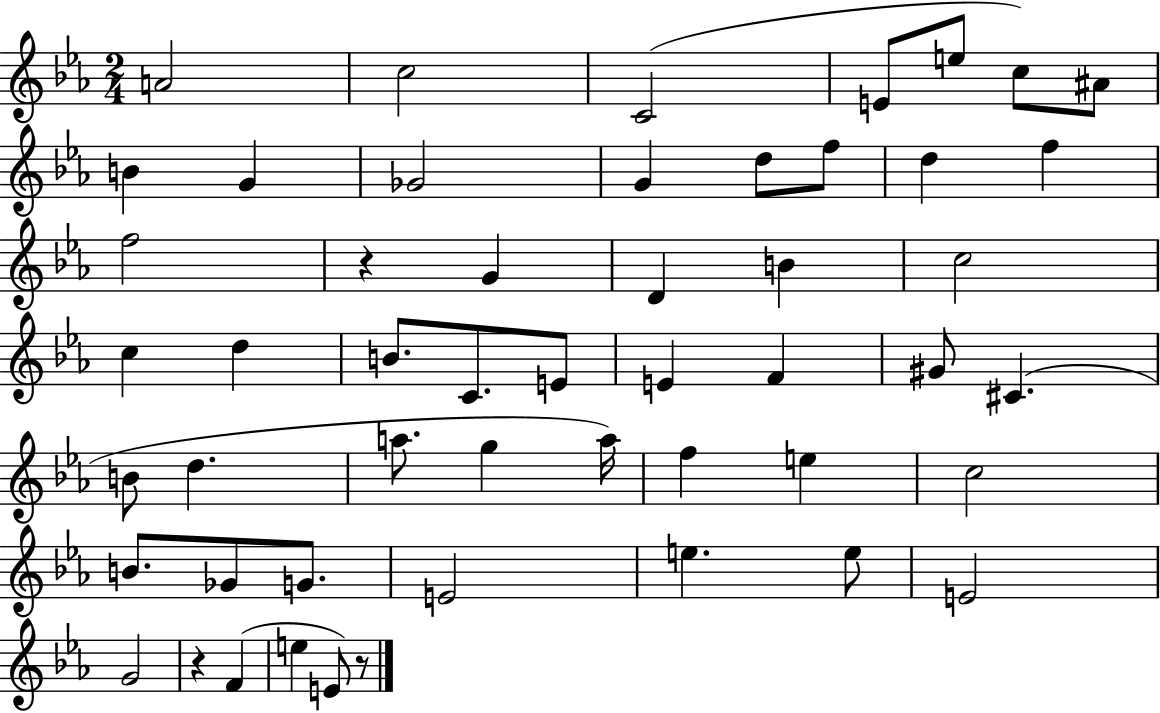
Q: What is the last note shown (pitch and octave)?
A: E4